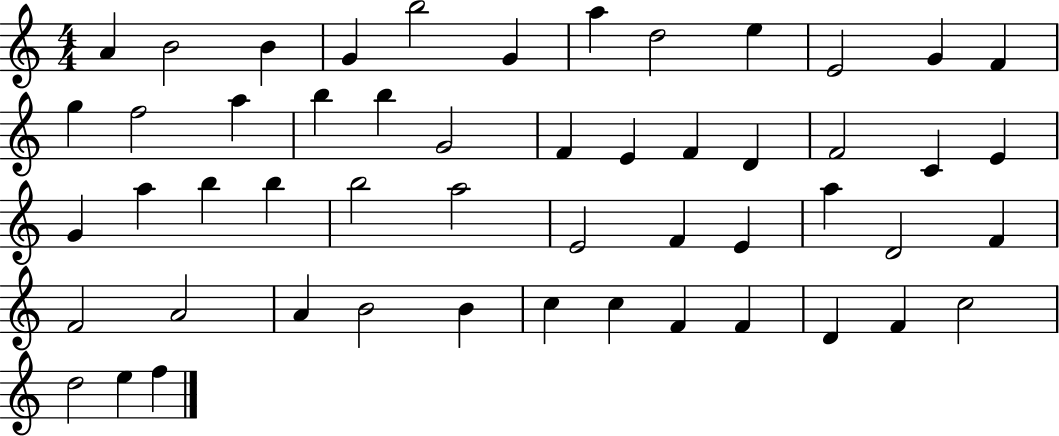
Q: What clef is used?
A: treble